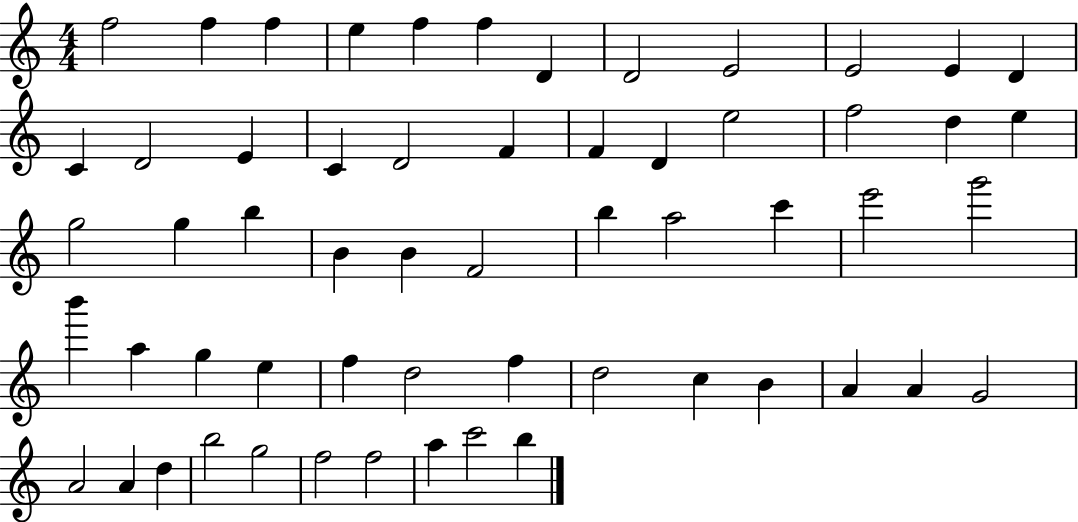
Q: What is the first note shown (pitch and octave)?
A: F5